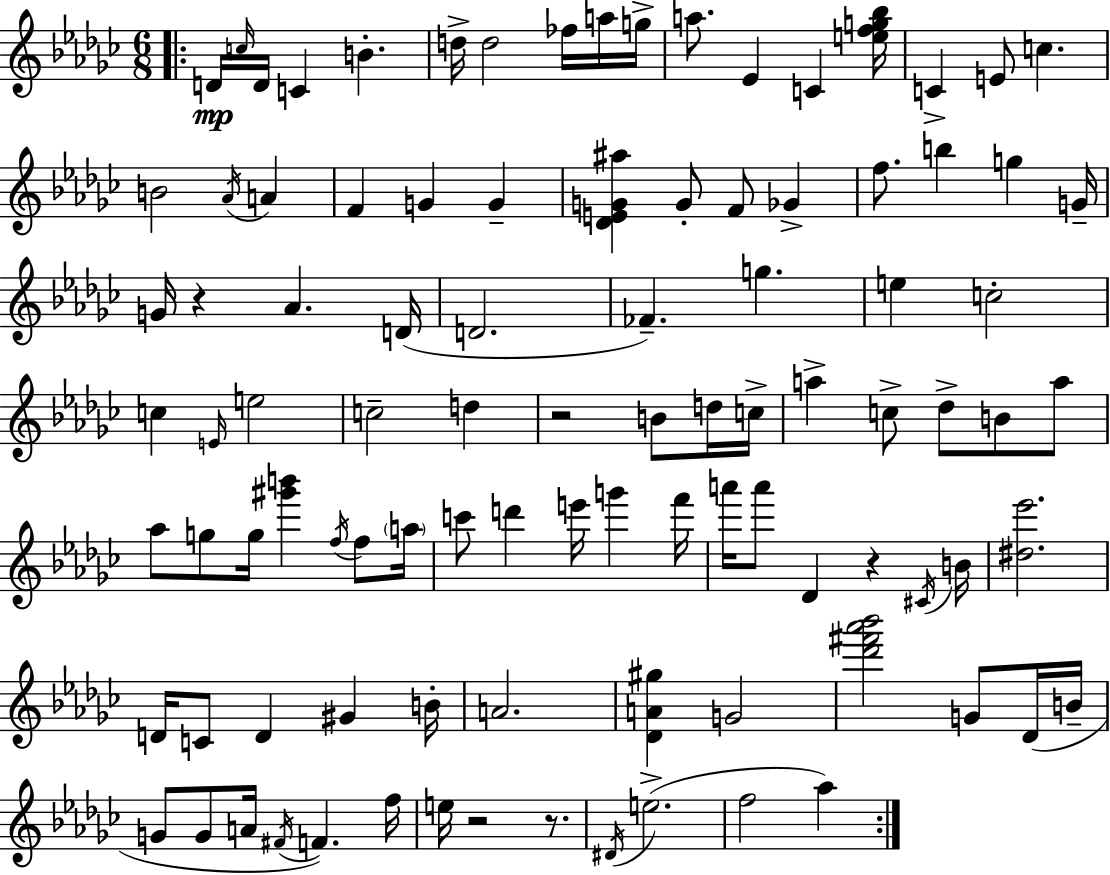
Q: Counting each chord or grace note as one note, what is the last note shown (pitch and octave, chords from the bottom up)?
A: Ab5